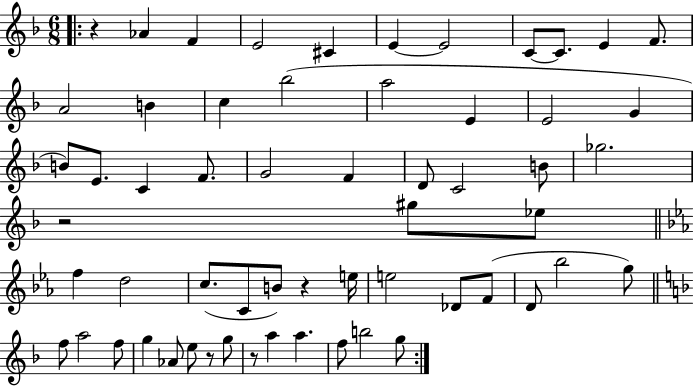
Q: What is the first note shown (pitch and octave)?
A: Ab4